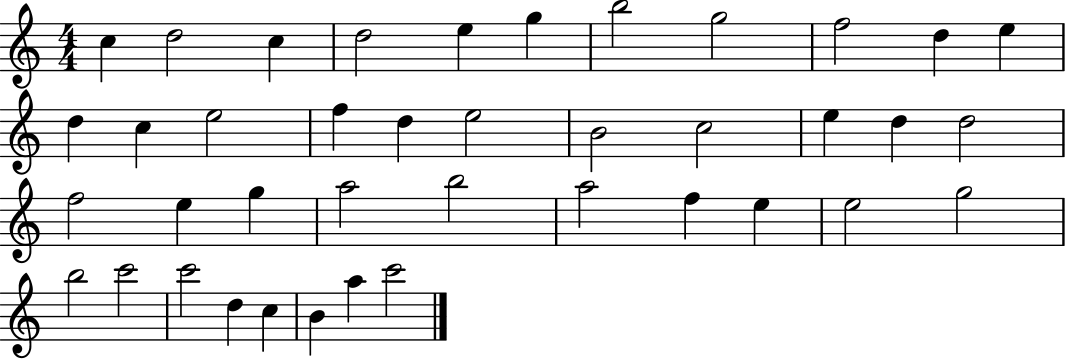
X:1
T:
M:4/4
L:1/8
K:C
c2 d4 c2 | d4 e2 g2 | b4 g4 | f4 d2 e2 |
d2 c2 e4 | f2 d2 e4 | B4 c4 | e2 d2 d4 |
f4 e2 g2 | a4 b4 | a4 f2 e2 | e4 g4 |
b4 c'4 | c'4 d2 c2 | B2 a2 c'4 |]